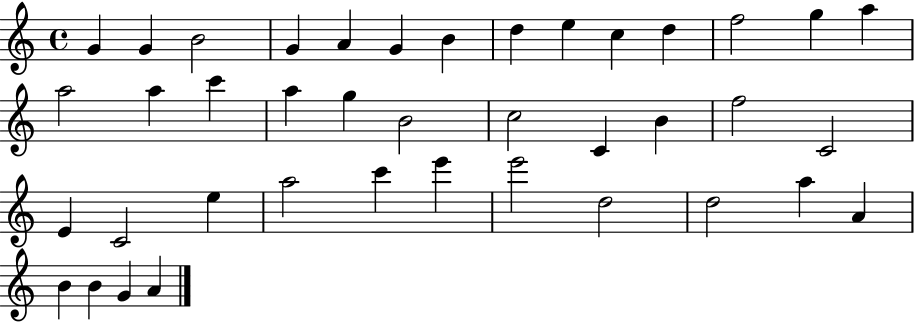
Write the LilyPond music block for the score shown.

{
  \clef treble
  \time 4/4
  \defaultTimeSignature
  \key c \major
  g'4 g'4 b'2 | g'4 a'4 g'4 b'4 | d''4 e''4 c''4 d''4 | f''2 g''4 a''4 | \break a''2 a''4 c'''4 | a''4 g''4 b'2 | c''2 c'4 b'4 | f''2 c'2 | \break e'4 c'2 e''4 | a''2 c'''4 e'''4 | e'''2 d''2 | d''2 a''4 a'4 | \break b'4 b'4 g'4 a'4 | \bar "|."
}